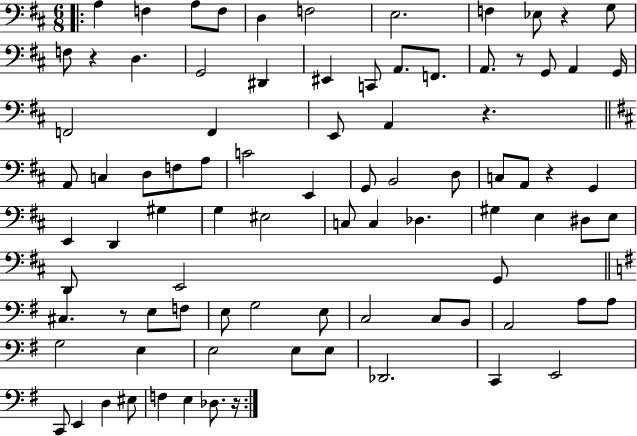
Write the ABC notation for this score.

X:1
T:
M:6/8
L:1/8
K:D clef=bass
|: A,2 =F,2 A, =F, | D,2 =F,4 | E,6 | =F,2 _E, z2 G, |
=F, z2 D,3 | G,,4 ^D,,2 | ^E,,2 =C,, A,,3/2 =F,,3/2 | A,,3/2 z G,, A,,2 G,,/2 |
=F,,4 =F,,2 | E,, A,,2 z3 ||
K:D clef=bass
A,, =C,2 D, =F, A, | =C4 E,,2 | G,, B,,4 D, | =C, A,, z2 G,,2 |
E,,2 D,,2 ^G,2 | G,2 ^E,4 | =C, =C,2 _D,3 | ^G,2 E,2 ^D, E, |
D,, E,,4 G,, ||
K:Em clef=bass
^C,3 z E, =F, | E, G,4 E, | C,4 C, B,, | A,,4 A, A, |
G,4 E,2 | E,4 E, E, | _D,,6 | C,,2 E,,4 |
C,, E,,2 D,2 ^E, | =F,2 E,2 _D,3/2 z/2 :|